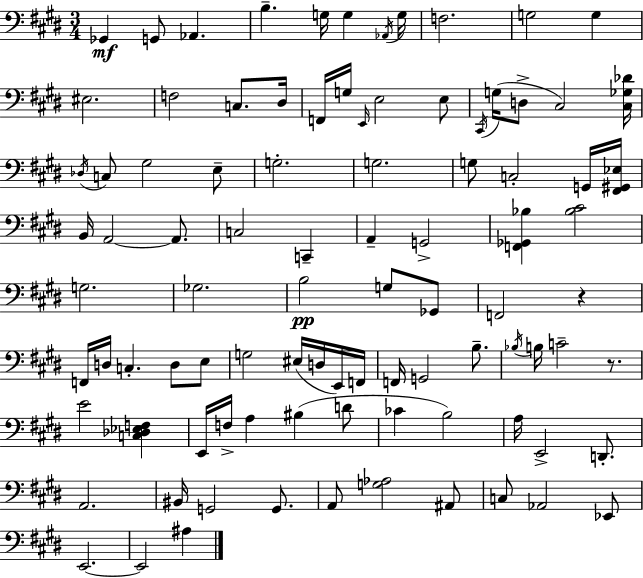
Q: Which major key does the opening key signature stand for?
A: E major